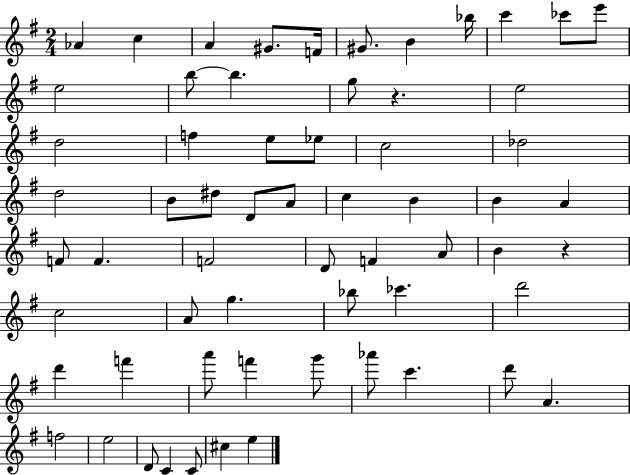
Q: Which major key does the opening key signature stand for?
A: G major